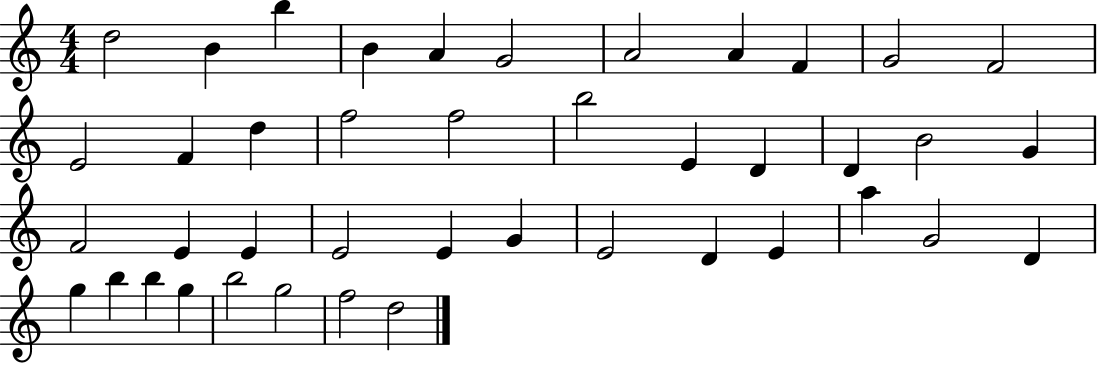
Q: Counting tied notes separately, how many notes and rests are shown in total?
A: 42